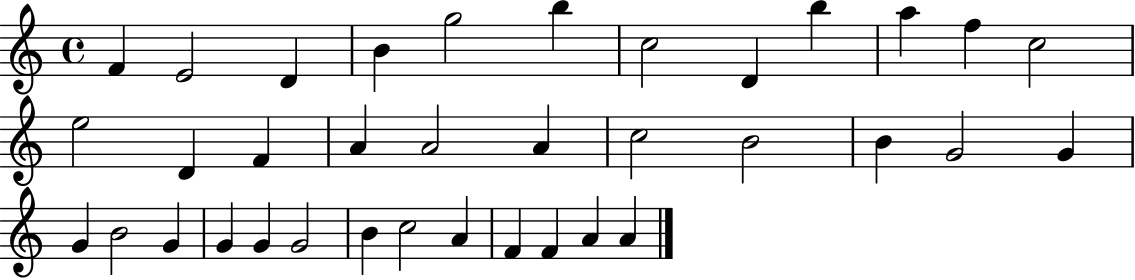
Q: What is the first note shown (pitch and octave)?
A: F4